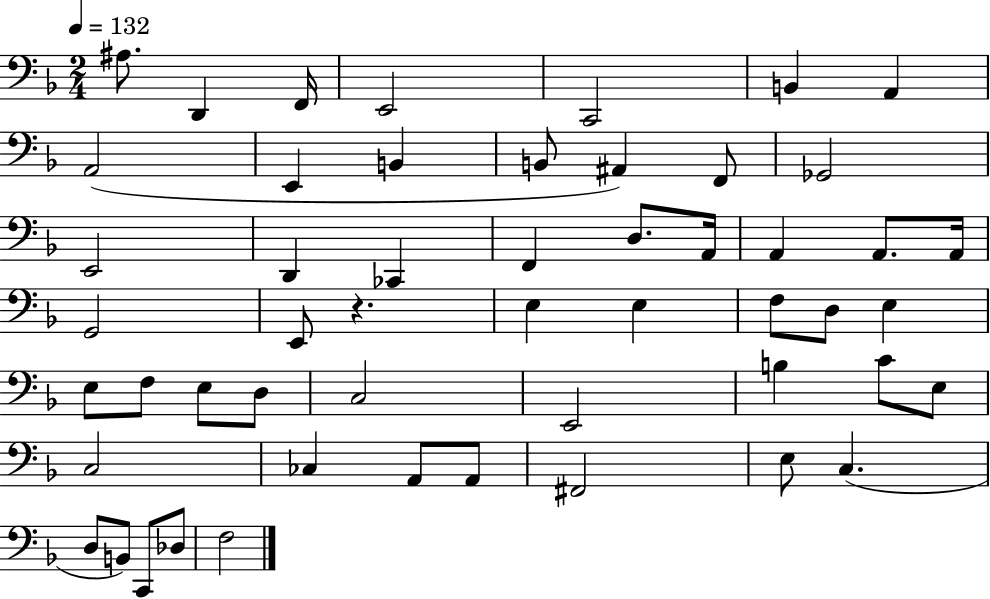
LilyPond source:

{
  \clef bass
  \numericTimeSignature
  \time 2/4
  \key f \major
  \tempo 4 = 132
  ais8. d,4 f,16 | e,2 | c,2 | b,4 a,4 | \break a,2( | e,4 b,4 | b,8 ais,4) f,8 | ges,2 | \break e,2 | d,4 ces,4 | f,4 d8. a,16 | a,4 a,8. a,16 | \break g,2 | e,8 r4. | e4 e4 | f8 d8 e4 | \break e8 f8 e8 d8 | c2 | e,2 | b4 c'8 e8 | \break c2 | ces4 a,8 a,8 | fis,2 | e8 c4.( | \break d8 b,8) c,8 des8 | f2 | \bar "|."
}